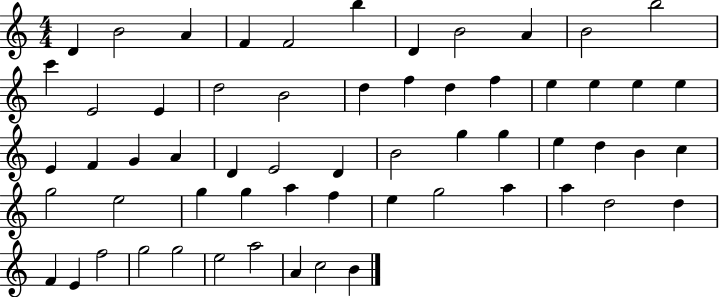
{
  \clef treble
  \numericTimeSignature
  \time 4/4
  \key c \major
  d'4 b'2 a'4 | f'4 f'2 b''4 | d'4 b'2 a'4 | b'2 b''2 | \break c'''4 e'2 e'4 | d''2 b'2 | d''4 f''4 d''4 f''4 | e''4 e''4 e''4 e''4 | \break e'4 f'4 g'4 a'4 | d'4 e'2 d'4 | b'2 g''4 g''4 | e''4 d''4 b'4 c''4 | \break g''2 e''2 | g''4 g''4 a''4 f''4 | e''4 g''2 a''4 | a''4 d''2 d''4 | \break f'4 e'4 f''2 | g''2 g''2 | e''2 a''2 | a'4 c''2 b'4 | \break \bar "|."
}